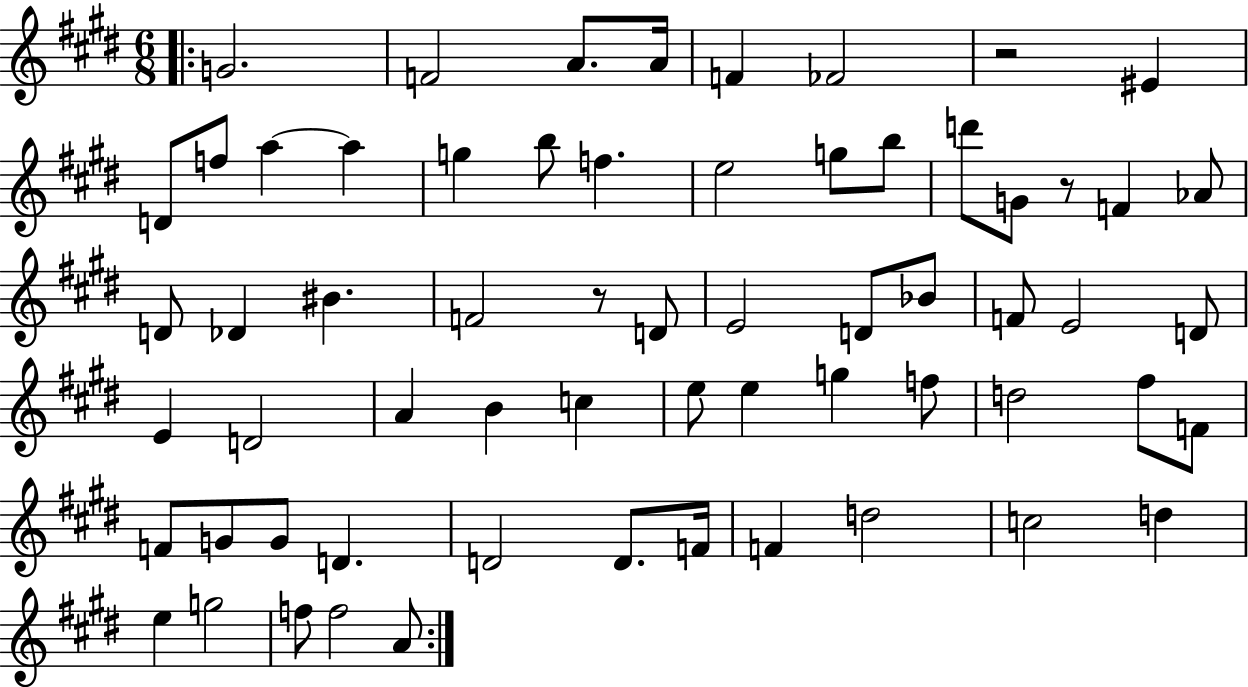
G4/h. F4/h A4/e. A4/s F4/q Fb4/h R/h E#4/q D4/e F5/e A5/q A5/q G5/q B5/e F5/q. E5/h G5/e B5/e D6/e G4/e R/e F4/q Ab4/e D4/e Db4/q B#4/q. F4/h R/e D4/e E4/h D4/e Bb4/e F4/e E4/h D4/e E4/q D4/h A4/q B4/q C5/q E5/e E5/q G5/q F5/e D5/h F#5/e F4/e F4/e G4/e G4/e D4/q. D4/h D4/e. F4/s F4/q D5/h C5/h D5/q E5/q G5/h F5/e F5/h A4/e